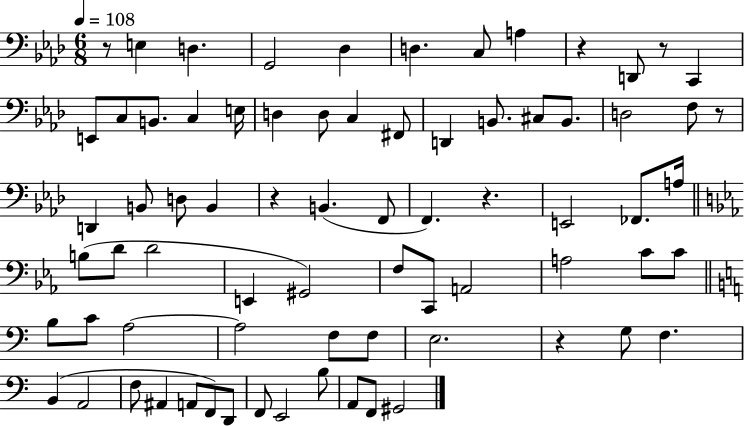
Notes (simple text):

R/e E3/q D3/q. G2/h Db3/q D3/q. C3/e A3/q R/q D2/e R/e C2/q E2/e C3/e B2/e. C3/q E3/s D3/q D3/e C3/q F#2/e D2/q B2/e. C#3/e B2/e. D3/h F3/e R/e D2/q B2/e D3/e B2/q R/q B2/q. F2/e F2/q. R/q. E2/h Fb2/e. A3/s B3/e D4/e D4/h E2/q G#2/h F3/e C2/e A2/h A3/h C4/e C4/e B3/e C4/e A3/h A3/h F3/e F3/e E3/h. R/q G3/e F3/q. B2/q A2/h F3/e A#2/q A2/e F2/e D2/e F2/e E2/h B3/e A2/e F2/e G#2/h